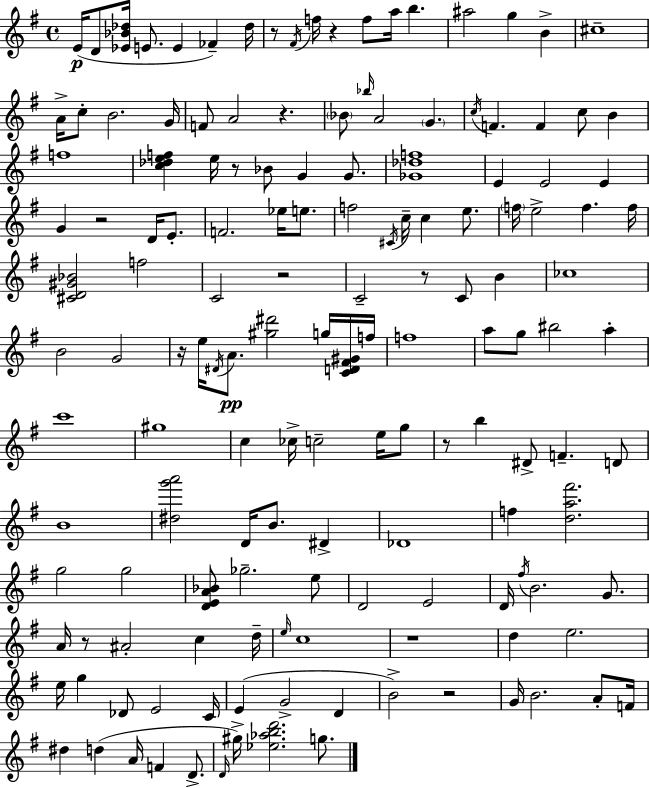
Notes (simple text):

E4/s D4/e [Eb4,Bb4,Db5]/s E4/e. E4/q Fb4/q Db5/s R/e {F#4/s} F5/s R/q F5/e A5/s B5/q. A#5/h G5/q B4/q C#5/w A4/s C5/e B4/h. G4/s F4/e A4/h R/q. Bb4/e {Bb5/s} A4/h G4/q. {C5/s} F4/q. F4/q C5/e B4/q F5/w [C5,Db5,E5,F5]/q E5/s R/e Bb4/e G4/q G4/e. [Gb4,Db5,F5]/w E4/q E4/h E4/q G4/q R/h D4/s E4/e. F4/h. Eb5/s E5/e. F5/h {C#4/s} C5/s C5/q E5/e. F5/s E5/h F5/q. F5/s [C#4,D4,G#4,Bb4]/h F5/h C4/h R/h C4/h R/e C4/e B4/q Cb5/w B4/h G4/h R/s E5/s {D#4/s} A4/e. [G#5,D#6]/h G5/s [C4,D4,F#4,G#4]/s F5/s F5/w A5/e G5/e B#5/h A5/q C6/w G#5/w C5/q Cb5/s C5/h E5/s G5/e R/e B5/q D#4/e F4/q. D4/e B4/w [D#5,G6,A6]/h D4/s B4/e. D#4/q Db4/w F5/q [D5,A5,F#6]/h. G5/h G5/h [D4,E4,A4,Bb4]/e Gb5/h. E5/e D4/h E4/h D4/s {F#5/s} B4/h. G4/e. A4/s R/e A#4/h C5/q D5/s {E5/s} C5/w R/w D5/q E5/h. E5/s G5/q Db4/e E4/h C4/s E4/q G4/h D4/q B4/h R/h G4/s B4/h. A4/e F4/s D#5/q D5/q A4/s F4/q D4/e. {D4/s} G#5/s [Eb5,Ab5,B5,D6]/h. G5/e.